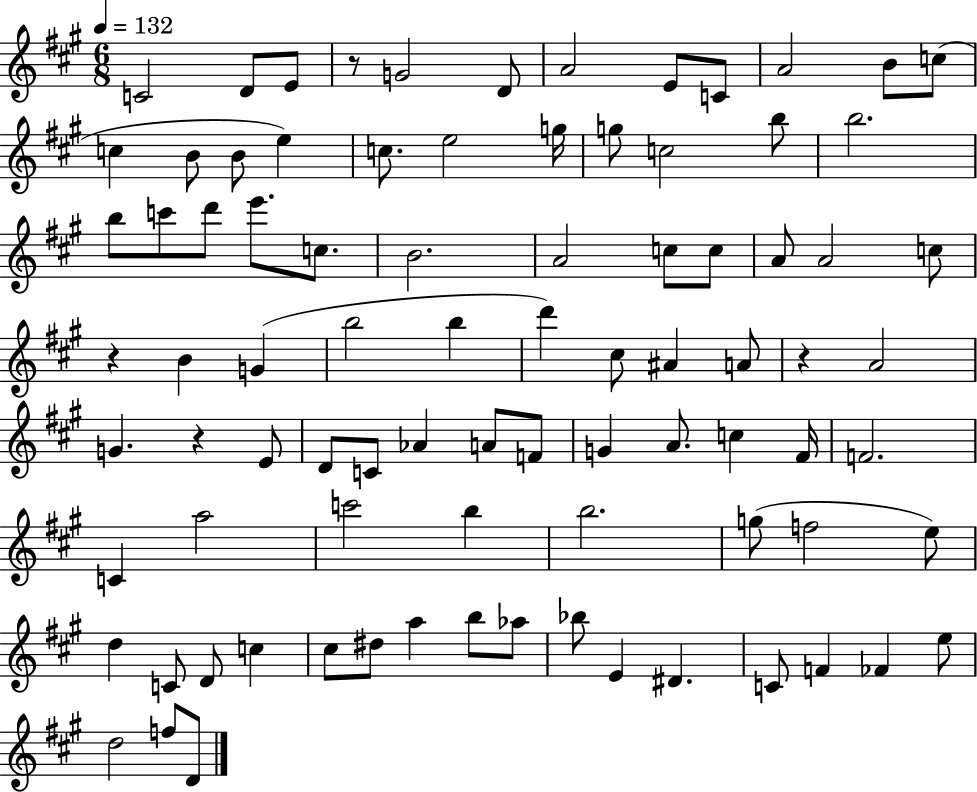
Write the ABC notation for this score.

X:1
T:
M:6/8
L:1/8
Q:1/4=132
K:A
=C4 D E | z =G4 D | A4 E =C | A4 B (=c |
=c2 B B e2) | =c3/2 e4 =g/2 | =g =c4 b | b6 |
b =c' d' e'3/2 =c3/2 | B6 | A4 =c =c | A A4 =c |
z2 B2 (=G2 | b4 b2 | d'2) c ^A2 =A | z2 A4 |
=G3 z2 E | D =C _A2 =A =F | =G2 A3/2 =c2 F/2 | =F6 |
=C2 a4 | =c'4 b2 | b6 | (=g =f4 e) |
d2 =C D =c2 | c ^d a2 b _a | _b E2 ^D3 | =C =F2 _F2 e |
d4 =f D |]